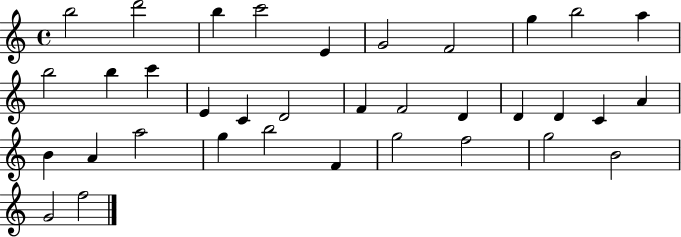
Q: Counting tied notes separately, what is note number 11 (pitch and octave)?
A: B5